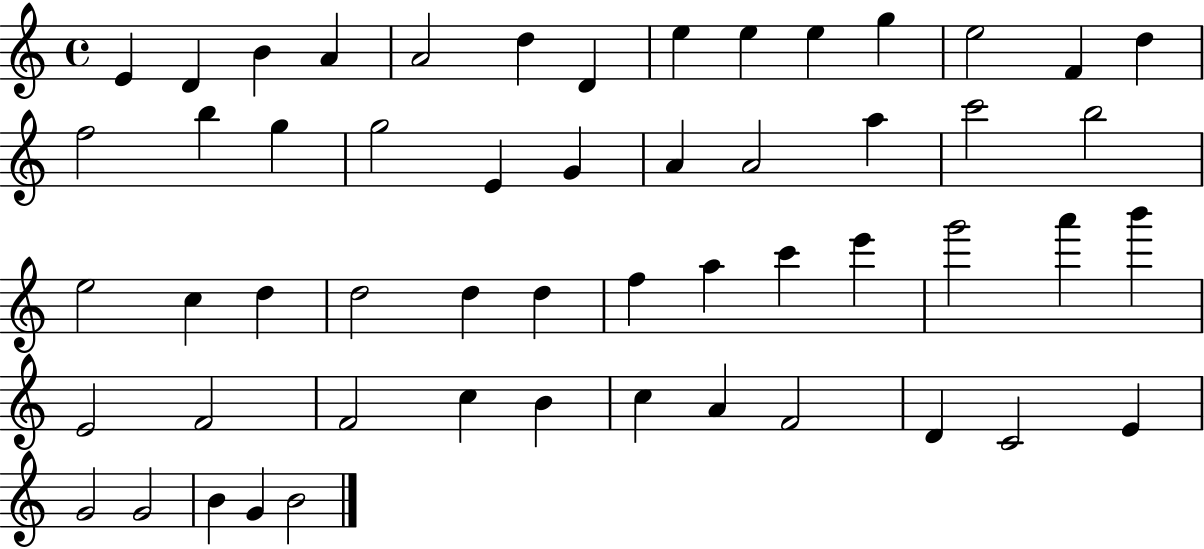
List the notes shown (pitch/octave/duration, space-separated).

E4/q D4/q B4/q A4/q A4/h D5/q D4/q E5/q E5/q E5/q G5/q E5/h F4/q D5/q F5/h B5/q G5/q G5/h E4/q G4/q A4/q A4/h A5/q C6/h B5/h E5/h C5/q D5/q D5/h D5/q D5/q F5/q A5/q C6/q E6/q G6/h A6/q B6/q E4/h F4/h F4/h C5/q B4/q C5/q A4/q F4/h D4/q C4/h E4/q G4/h G4/h B4/q G4/q B4/h